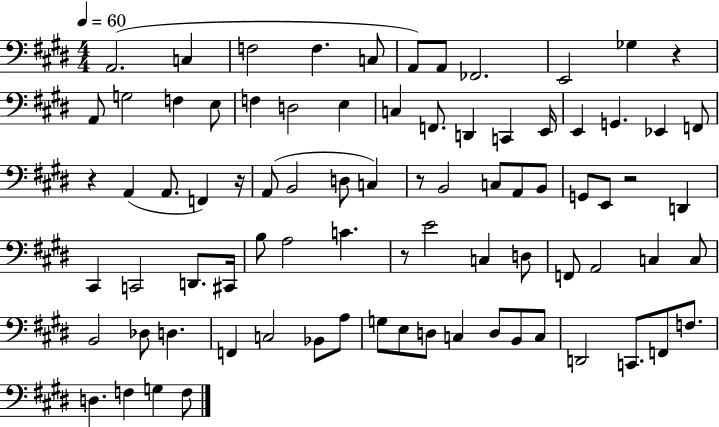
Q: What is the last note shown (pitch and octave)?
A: F3